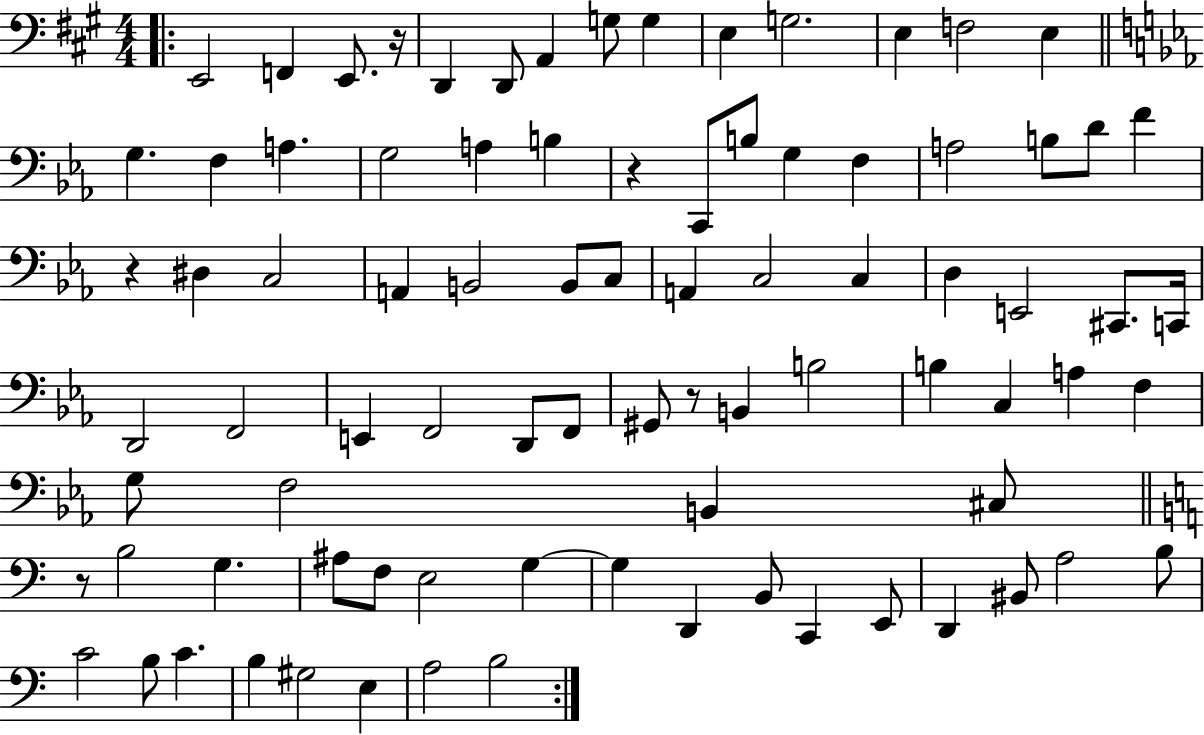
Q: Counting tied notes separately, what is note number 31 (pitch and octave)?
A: B2